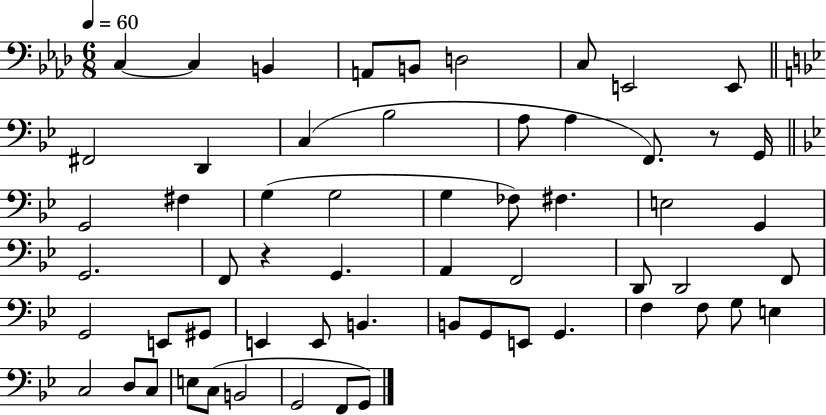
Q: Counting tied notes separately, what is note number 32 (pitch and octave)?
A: D2